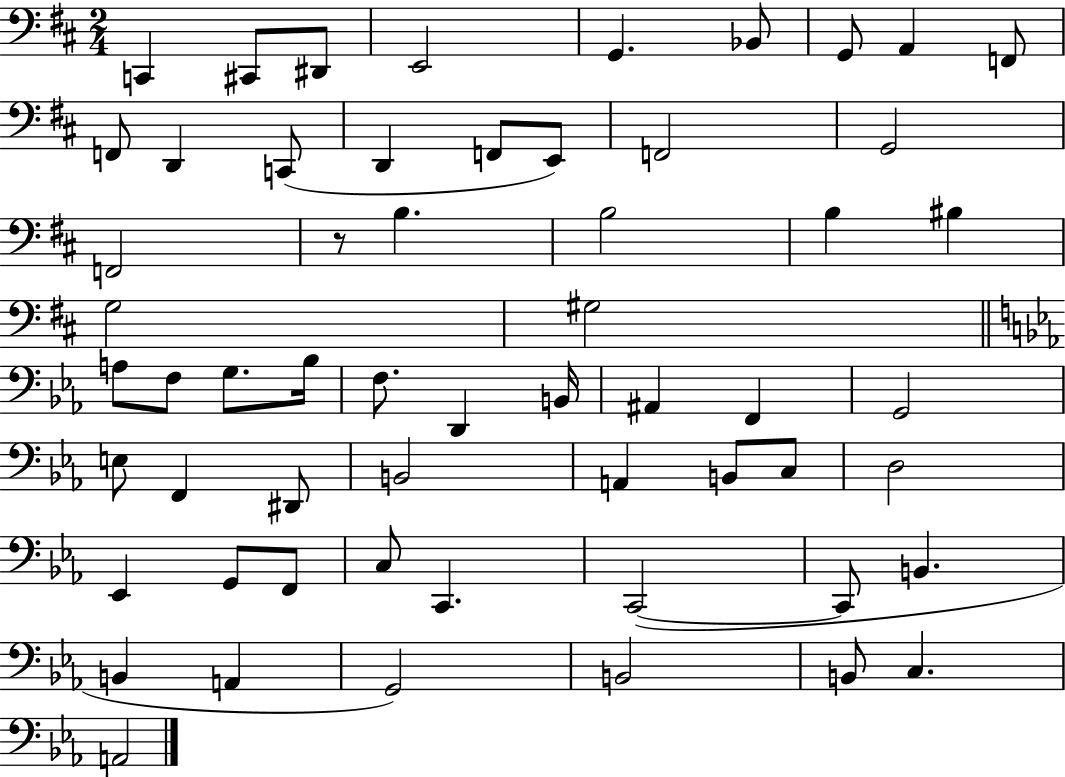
{
  \clef bass
  \numericTimeSignature
  \time 2/4
  \key d \major
  c,4 cis,8 dis,8 | e,2 | g,4. bes,8 | g,8 a,4 f,8 | \break f,8 d,4 c,8( | d,4 f,8 e,8) | f,2 | g,2 | \break f,2 | r8 b4. | b2 | b4 bis4 | \break g2 | gis2 | \bar "||" \break \key c \minor a8 f8 g8. bes16 | f8. d,4 b,16 | ais,4 f,4 | g,2 | \break e8 f,4 dis,8 | b,2 | a,4 b,8 c8 | d2 | \break ees,4 g,8 f,8 | c8 c,4. | c,2~( | c,8 b,4. | \break b,4 a,4 | g,2) | b,2 | b,8 c4. | \break a,2 | \bar "|."
}